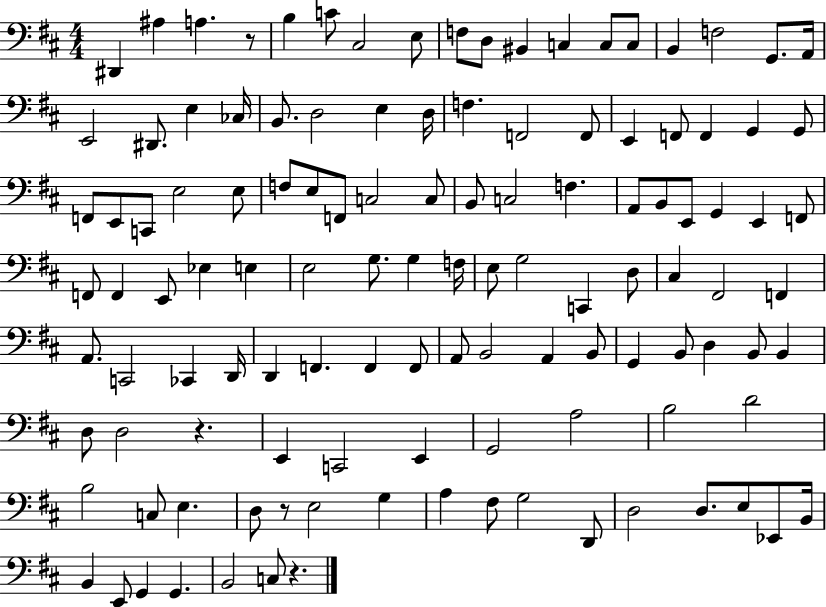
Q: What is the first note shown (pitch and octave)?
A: D#2